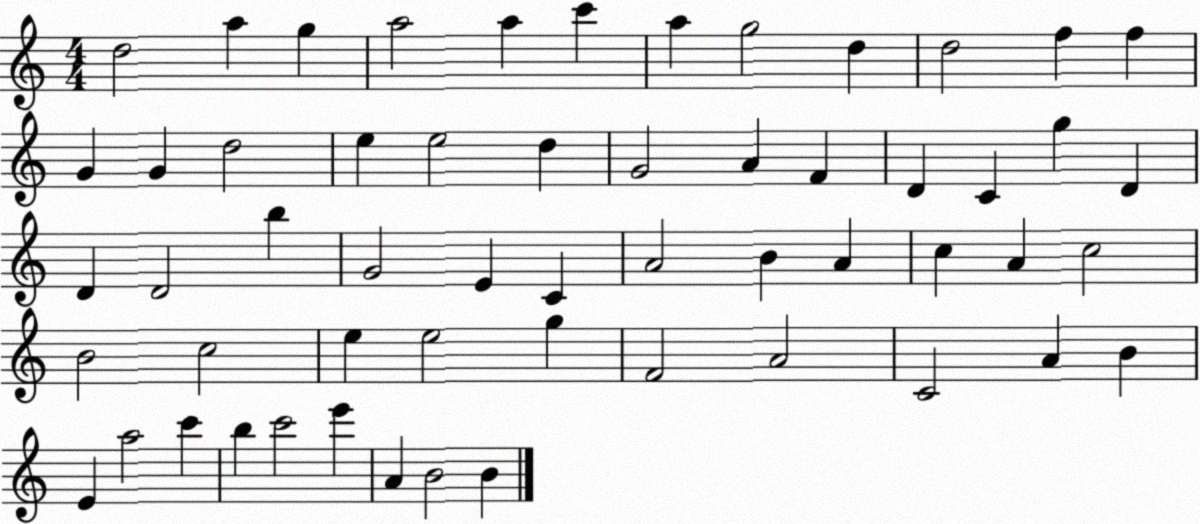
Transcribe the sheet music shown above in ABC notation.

X:1
T:
M:4/4
L:1/8
K:C
d4 a2 g2 | a4 a2 c'2 | a2 g4 d2 | d4 f2 f2 |
G2 G2 d4 | e2 e4 d2 | G4 A2 F2 | D2 C2 g2 D2 |
D2 D4 b2 | G4 E2 C2 | A4 B2 A2 | c2 A2 c4 |
B4 c4 | e2 e4 g2 | F4 A4 | C4 A2 B2 |
E2 a4 c'2 | b2 c'4 e'2 | A2 B4 B2 |]